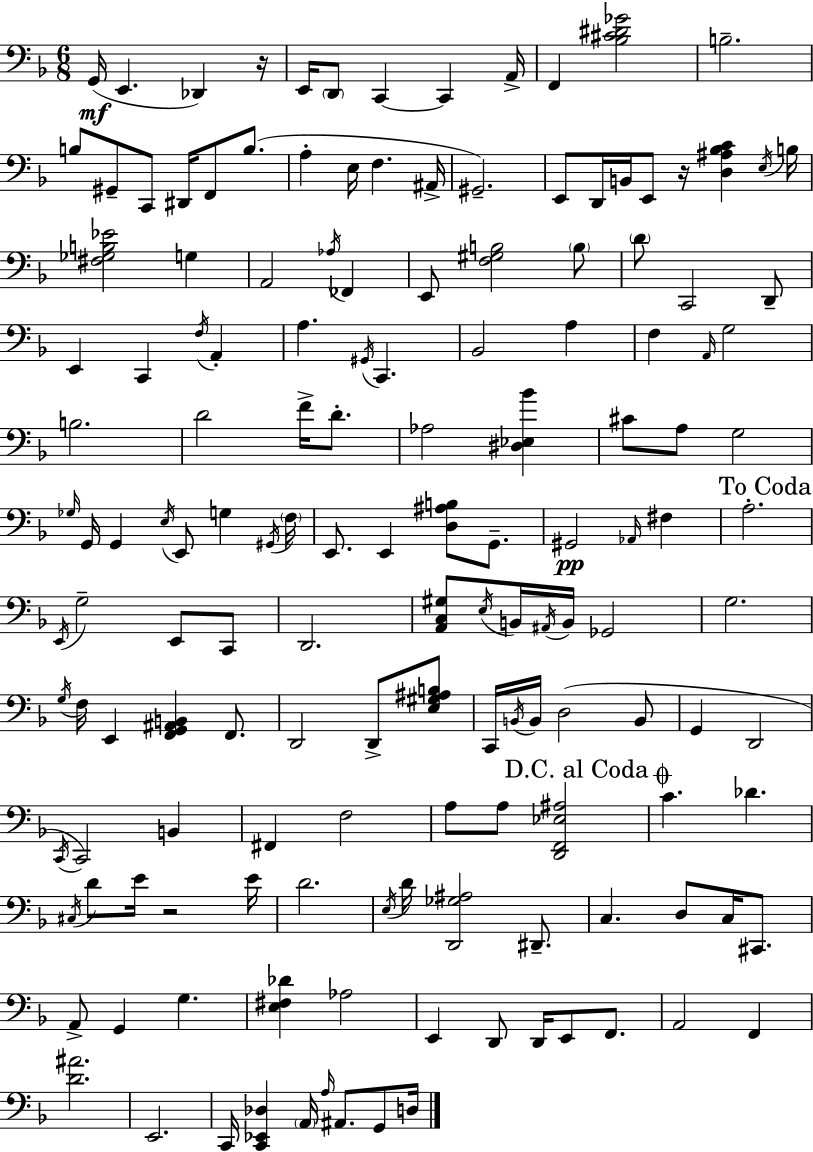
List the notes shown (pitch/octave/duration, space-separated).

G2/s E2/q. Db2/q R/s E2/s D2/e C2/q C2/q A2/s F2/q [Bb3,C#4,D#4,Gb4]/h B3/h. B3/e G#2/e C2/e D#2/s F2/e B3/e. A3/q E3/s F3/q. A#2/s G#2/h. E2/e D2/s B2/s E2/e R/s [D3,A#3,Bb3,C4]/q {E3/s} B3/s [F#3,Gb3,B3,Eb4]/h G3/q A2/h {Ab3/s} Fb2/q E2/e [F3,G#3,B3]/h B3/e D4/e C2/h D2/e E2/q C2/q {F3/s} A2/q A3/q. {G#2/s} C2/q. Bb2/h A3/q F3/q {A2/s} G3/h B3/h. D4/h F4/s D4/e. Ab3/h [D#3,Eb3,Bb4]/q C#4/e A3/e G3/h {Gb3/s} G2/s G2/q {E3/s} E2/e G3/q {G#2/s} F3/s E2/e. E2/q [D3,A#3,B3]/e G2/e. G#2/h {Ab2/s} F#3/q A3/h. {E2/s} G3/h E2/e C2/e D2/h. [A2,C3,G#3]/e {E3/s} B2/s {A#2/s} B2/s Gb2/h G3/h. {G3/s} F3/s E2/q [F2,G2,A#2,B2]/q F2/e. D2/h D2/e [E3,G#3,A#3,B3]/e C2/s {B2/s} B2/s D3/h B2/e G2/q D2/h {C2/s} C2/h B2/q F#2/q F3/h A3/e A3/e [D2,F2,Eb3,A#3]/h C4/q. Db4/q. {C#3/s} D4/e E4/s R/h E4/s D4/h. {E3/s} D4/s [D2,Gb3,A#3]/h D#2/e. C3/q. D3/e C3/s C#2/e. A2/e G2/q G3/q. [E3,F#3,Db4]/q Ab3/h E2/q D2/e D2/s E2/e F2/e. A2/h F2/q [D4,A#4]/h. E2/h. C2/s [C2,Eb2,Db3]/q A2/s {A3/s} A#2/e. G2/e D3/s